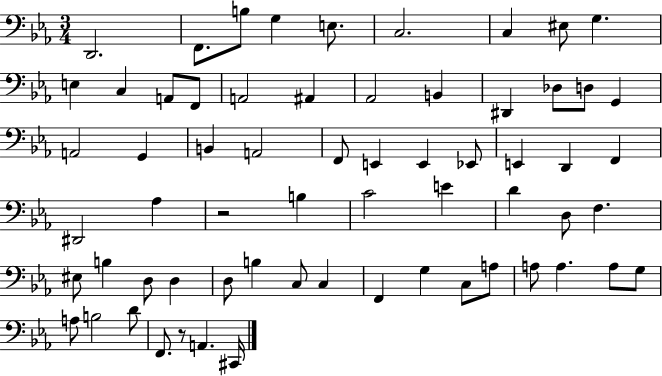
D2/h. F2/e. B3/e G3/q E3/e. C3/h. C3/q E#3/e G3/q. E3/q C3/q A2/e F2/e A2/h A#2/q Ab2/h B2/q D#2/q Db3/e D3/e G2/q A2/h G2/q B2/q A2/h F2/e E2/q E2/q Eb2/e E2/q D2/q F2/q D#2/h Ab3/q R/h B3/q C4/h E4/q D4/q D3/e F3/q. E#3/e B3/q D3/e D3/q D3/e B3/q C3/e C3/q F2/q G3/q C3/e A3/e A3/e A3/q. A3/e G3/e A3/e B3/h D4/e F2/e. R/e A2/q. C#2/s